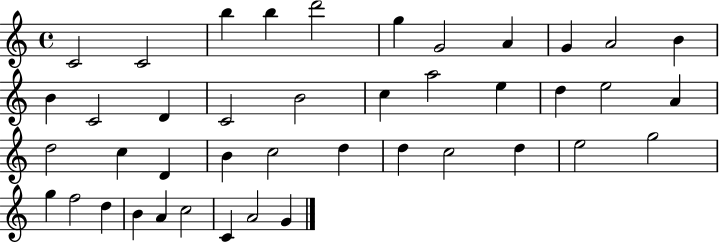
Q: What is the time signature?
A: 4/4